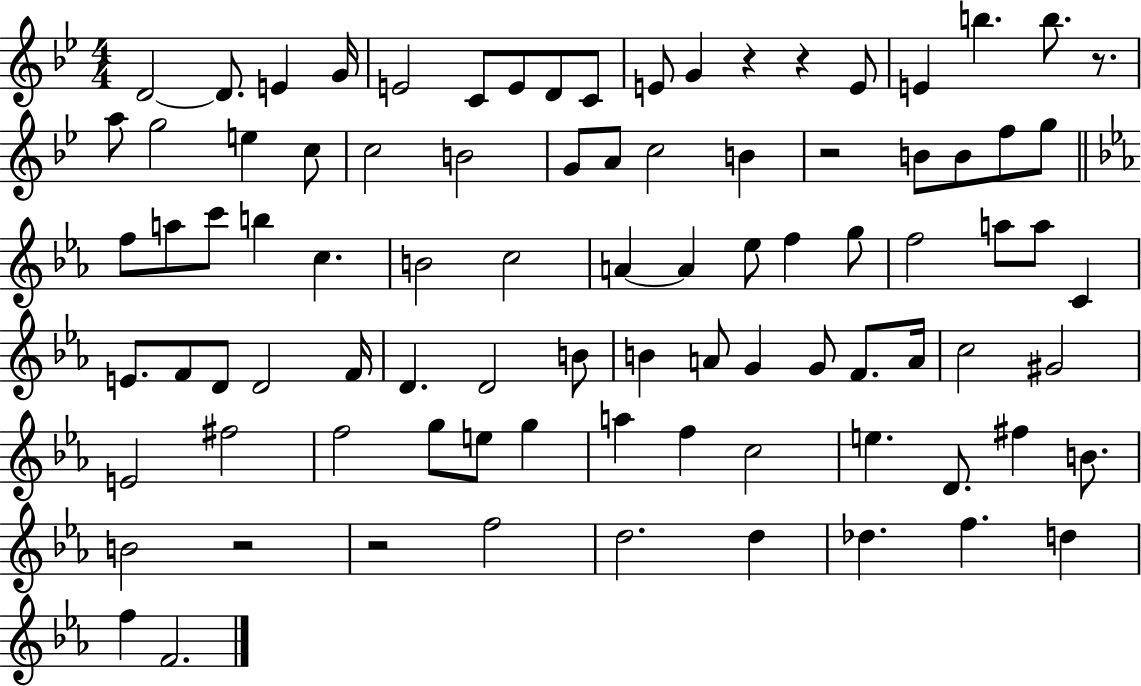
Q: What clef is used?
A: treble